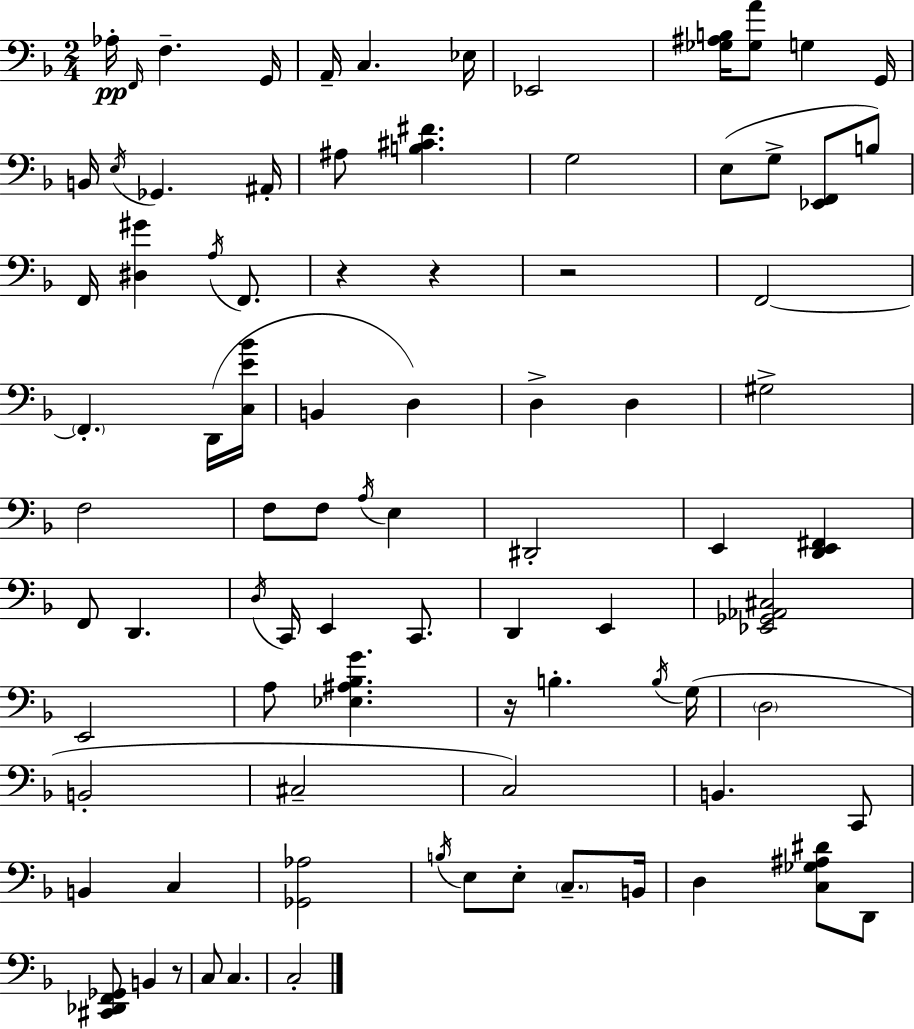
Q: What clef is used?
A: bass